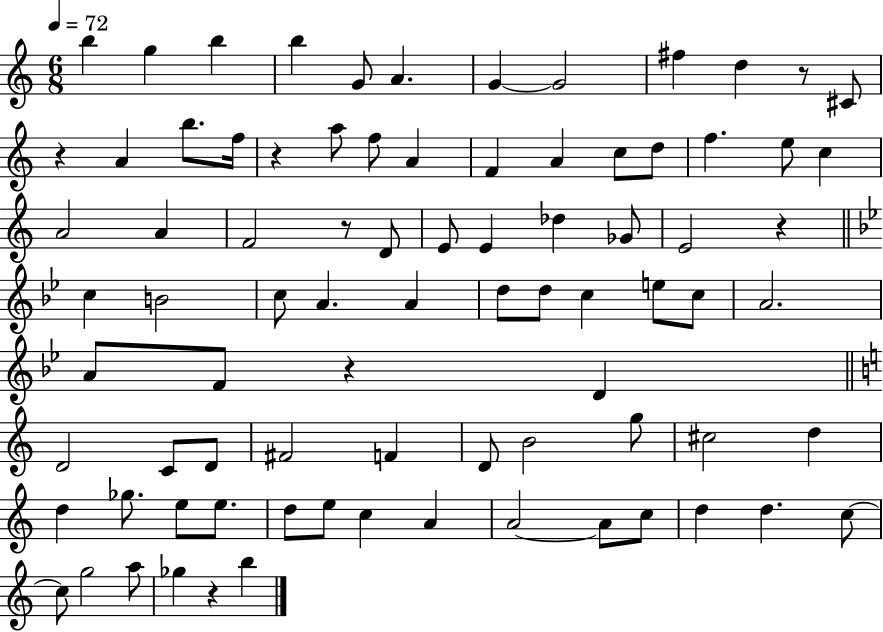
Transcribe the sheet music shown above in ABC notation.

X:1
T:
M:6/8
L:1/8
Q:1/4=72
K:C
b2 g2 b2 | b2 G A3 | G2- G4 | ^f2 d2 z ^C |
z2 A2 b3/2 f/2 | z2 a f A2 | F2 A2 c d | f3 e c2 |
A4 A2 | F4 z D | E E2 _d2 _G | E4 z2 ||
K:Gm
c2 =B4 | c A3 A2 | d d c2 =e c | A6 |
A F z2 D2 ||
K:C
D4 C D | ^F4 =F2 | D B4 g | ^c4 d2 |
d2 _g3/2 e e3/2 | d e c2 A2 | A4- A c | d2 d3 c- |
c g4 a | _g2 z2 b2 |]